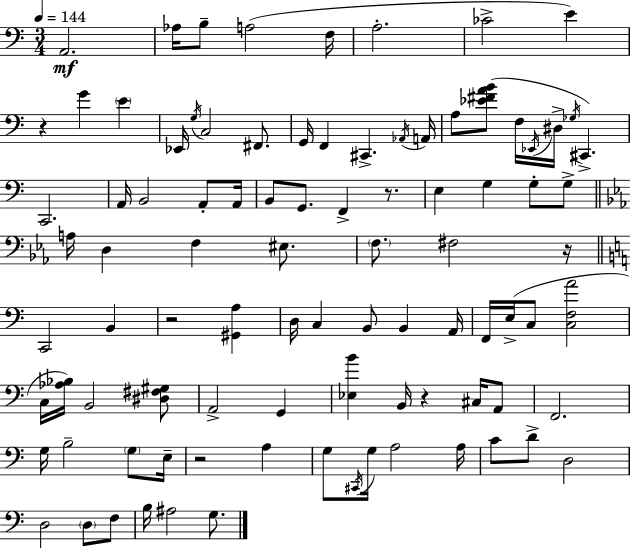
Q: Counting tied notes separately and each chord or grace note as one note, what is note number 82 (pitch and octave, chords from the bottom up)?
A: D3